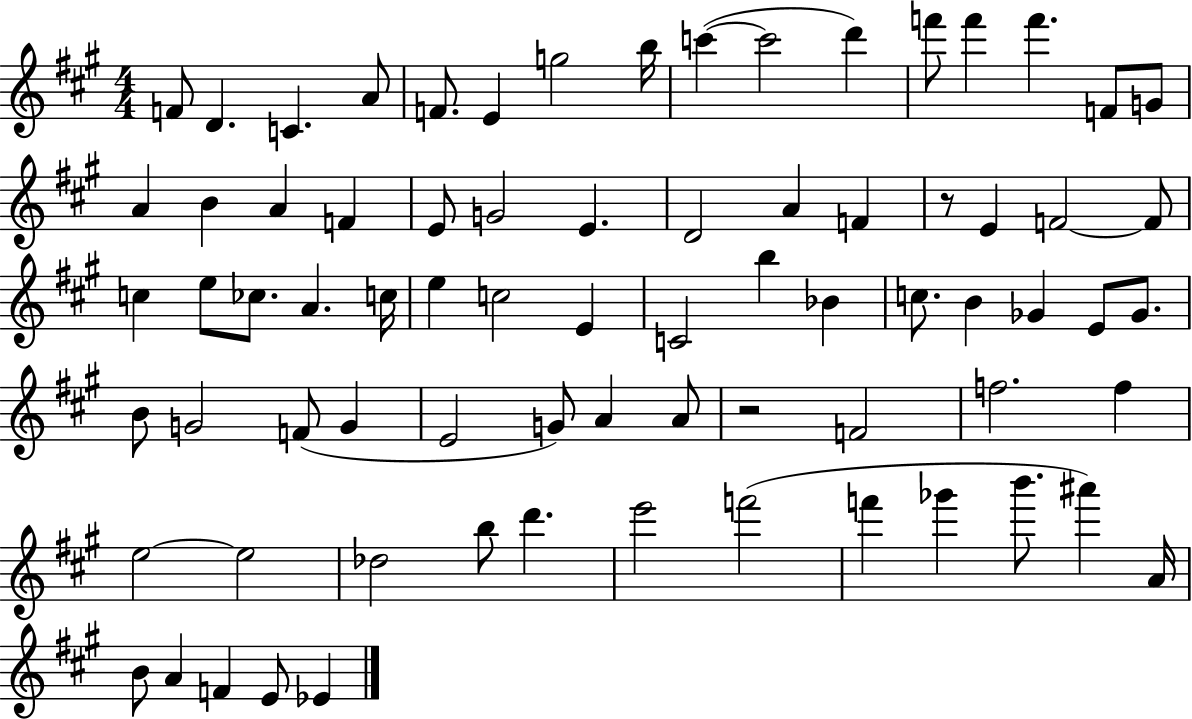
X:1
T:
M:4/4
L:1/8
K:A
=F D3 =C3 A | =F3/2 E2 =g4 b/2 | (=c'2- =c'4 d'2) | =f' =f'2 =f'3 =F =G |
A2 B2 A2 =F2 | E =G4 E3 | D4 A2 =F2 | z E2 =F4- =F |
=c2 e _c3/2 A3 =c/2 | e2 =c4 E2 | =C4 b2 _B2 | =c3/2 B2 _G2 E _G3/2 |
B =G4 (=F =G2 | E4 =G) A2 A | z4 =F4 | =f6 =f2 |
e4- e4 | _d4 b =d'3 | e'4 (=f'4 | =f'2 _g'2 b'3/2 ^a'2) =A/2 |
B A2 =F2 E _E2 |]